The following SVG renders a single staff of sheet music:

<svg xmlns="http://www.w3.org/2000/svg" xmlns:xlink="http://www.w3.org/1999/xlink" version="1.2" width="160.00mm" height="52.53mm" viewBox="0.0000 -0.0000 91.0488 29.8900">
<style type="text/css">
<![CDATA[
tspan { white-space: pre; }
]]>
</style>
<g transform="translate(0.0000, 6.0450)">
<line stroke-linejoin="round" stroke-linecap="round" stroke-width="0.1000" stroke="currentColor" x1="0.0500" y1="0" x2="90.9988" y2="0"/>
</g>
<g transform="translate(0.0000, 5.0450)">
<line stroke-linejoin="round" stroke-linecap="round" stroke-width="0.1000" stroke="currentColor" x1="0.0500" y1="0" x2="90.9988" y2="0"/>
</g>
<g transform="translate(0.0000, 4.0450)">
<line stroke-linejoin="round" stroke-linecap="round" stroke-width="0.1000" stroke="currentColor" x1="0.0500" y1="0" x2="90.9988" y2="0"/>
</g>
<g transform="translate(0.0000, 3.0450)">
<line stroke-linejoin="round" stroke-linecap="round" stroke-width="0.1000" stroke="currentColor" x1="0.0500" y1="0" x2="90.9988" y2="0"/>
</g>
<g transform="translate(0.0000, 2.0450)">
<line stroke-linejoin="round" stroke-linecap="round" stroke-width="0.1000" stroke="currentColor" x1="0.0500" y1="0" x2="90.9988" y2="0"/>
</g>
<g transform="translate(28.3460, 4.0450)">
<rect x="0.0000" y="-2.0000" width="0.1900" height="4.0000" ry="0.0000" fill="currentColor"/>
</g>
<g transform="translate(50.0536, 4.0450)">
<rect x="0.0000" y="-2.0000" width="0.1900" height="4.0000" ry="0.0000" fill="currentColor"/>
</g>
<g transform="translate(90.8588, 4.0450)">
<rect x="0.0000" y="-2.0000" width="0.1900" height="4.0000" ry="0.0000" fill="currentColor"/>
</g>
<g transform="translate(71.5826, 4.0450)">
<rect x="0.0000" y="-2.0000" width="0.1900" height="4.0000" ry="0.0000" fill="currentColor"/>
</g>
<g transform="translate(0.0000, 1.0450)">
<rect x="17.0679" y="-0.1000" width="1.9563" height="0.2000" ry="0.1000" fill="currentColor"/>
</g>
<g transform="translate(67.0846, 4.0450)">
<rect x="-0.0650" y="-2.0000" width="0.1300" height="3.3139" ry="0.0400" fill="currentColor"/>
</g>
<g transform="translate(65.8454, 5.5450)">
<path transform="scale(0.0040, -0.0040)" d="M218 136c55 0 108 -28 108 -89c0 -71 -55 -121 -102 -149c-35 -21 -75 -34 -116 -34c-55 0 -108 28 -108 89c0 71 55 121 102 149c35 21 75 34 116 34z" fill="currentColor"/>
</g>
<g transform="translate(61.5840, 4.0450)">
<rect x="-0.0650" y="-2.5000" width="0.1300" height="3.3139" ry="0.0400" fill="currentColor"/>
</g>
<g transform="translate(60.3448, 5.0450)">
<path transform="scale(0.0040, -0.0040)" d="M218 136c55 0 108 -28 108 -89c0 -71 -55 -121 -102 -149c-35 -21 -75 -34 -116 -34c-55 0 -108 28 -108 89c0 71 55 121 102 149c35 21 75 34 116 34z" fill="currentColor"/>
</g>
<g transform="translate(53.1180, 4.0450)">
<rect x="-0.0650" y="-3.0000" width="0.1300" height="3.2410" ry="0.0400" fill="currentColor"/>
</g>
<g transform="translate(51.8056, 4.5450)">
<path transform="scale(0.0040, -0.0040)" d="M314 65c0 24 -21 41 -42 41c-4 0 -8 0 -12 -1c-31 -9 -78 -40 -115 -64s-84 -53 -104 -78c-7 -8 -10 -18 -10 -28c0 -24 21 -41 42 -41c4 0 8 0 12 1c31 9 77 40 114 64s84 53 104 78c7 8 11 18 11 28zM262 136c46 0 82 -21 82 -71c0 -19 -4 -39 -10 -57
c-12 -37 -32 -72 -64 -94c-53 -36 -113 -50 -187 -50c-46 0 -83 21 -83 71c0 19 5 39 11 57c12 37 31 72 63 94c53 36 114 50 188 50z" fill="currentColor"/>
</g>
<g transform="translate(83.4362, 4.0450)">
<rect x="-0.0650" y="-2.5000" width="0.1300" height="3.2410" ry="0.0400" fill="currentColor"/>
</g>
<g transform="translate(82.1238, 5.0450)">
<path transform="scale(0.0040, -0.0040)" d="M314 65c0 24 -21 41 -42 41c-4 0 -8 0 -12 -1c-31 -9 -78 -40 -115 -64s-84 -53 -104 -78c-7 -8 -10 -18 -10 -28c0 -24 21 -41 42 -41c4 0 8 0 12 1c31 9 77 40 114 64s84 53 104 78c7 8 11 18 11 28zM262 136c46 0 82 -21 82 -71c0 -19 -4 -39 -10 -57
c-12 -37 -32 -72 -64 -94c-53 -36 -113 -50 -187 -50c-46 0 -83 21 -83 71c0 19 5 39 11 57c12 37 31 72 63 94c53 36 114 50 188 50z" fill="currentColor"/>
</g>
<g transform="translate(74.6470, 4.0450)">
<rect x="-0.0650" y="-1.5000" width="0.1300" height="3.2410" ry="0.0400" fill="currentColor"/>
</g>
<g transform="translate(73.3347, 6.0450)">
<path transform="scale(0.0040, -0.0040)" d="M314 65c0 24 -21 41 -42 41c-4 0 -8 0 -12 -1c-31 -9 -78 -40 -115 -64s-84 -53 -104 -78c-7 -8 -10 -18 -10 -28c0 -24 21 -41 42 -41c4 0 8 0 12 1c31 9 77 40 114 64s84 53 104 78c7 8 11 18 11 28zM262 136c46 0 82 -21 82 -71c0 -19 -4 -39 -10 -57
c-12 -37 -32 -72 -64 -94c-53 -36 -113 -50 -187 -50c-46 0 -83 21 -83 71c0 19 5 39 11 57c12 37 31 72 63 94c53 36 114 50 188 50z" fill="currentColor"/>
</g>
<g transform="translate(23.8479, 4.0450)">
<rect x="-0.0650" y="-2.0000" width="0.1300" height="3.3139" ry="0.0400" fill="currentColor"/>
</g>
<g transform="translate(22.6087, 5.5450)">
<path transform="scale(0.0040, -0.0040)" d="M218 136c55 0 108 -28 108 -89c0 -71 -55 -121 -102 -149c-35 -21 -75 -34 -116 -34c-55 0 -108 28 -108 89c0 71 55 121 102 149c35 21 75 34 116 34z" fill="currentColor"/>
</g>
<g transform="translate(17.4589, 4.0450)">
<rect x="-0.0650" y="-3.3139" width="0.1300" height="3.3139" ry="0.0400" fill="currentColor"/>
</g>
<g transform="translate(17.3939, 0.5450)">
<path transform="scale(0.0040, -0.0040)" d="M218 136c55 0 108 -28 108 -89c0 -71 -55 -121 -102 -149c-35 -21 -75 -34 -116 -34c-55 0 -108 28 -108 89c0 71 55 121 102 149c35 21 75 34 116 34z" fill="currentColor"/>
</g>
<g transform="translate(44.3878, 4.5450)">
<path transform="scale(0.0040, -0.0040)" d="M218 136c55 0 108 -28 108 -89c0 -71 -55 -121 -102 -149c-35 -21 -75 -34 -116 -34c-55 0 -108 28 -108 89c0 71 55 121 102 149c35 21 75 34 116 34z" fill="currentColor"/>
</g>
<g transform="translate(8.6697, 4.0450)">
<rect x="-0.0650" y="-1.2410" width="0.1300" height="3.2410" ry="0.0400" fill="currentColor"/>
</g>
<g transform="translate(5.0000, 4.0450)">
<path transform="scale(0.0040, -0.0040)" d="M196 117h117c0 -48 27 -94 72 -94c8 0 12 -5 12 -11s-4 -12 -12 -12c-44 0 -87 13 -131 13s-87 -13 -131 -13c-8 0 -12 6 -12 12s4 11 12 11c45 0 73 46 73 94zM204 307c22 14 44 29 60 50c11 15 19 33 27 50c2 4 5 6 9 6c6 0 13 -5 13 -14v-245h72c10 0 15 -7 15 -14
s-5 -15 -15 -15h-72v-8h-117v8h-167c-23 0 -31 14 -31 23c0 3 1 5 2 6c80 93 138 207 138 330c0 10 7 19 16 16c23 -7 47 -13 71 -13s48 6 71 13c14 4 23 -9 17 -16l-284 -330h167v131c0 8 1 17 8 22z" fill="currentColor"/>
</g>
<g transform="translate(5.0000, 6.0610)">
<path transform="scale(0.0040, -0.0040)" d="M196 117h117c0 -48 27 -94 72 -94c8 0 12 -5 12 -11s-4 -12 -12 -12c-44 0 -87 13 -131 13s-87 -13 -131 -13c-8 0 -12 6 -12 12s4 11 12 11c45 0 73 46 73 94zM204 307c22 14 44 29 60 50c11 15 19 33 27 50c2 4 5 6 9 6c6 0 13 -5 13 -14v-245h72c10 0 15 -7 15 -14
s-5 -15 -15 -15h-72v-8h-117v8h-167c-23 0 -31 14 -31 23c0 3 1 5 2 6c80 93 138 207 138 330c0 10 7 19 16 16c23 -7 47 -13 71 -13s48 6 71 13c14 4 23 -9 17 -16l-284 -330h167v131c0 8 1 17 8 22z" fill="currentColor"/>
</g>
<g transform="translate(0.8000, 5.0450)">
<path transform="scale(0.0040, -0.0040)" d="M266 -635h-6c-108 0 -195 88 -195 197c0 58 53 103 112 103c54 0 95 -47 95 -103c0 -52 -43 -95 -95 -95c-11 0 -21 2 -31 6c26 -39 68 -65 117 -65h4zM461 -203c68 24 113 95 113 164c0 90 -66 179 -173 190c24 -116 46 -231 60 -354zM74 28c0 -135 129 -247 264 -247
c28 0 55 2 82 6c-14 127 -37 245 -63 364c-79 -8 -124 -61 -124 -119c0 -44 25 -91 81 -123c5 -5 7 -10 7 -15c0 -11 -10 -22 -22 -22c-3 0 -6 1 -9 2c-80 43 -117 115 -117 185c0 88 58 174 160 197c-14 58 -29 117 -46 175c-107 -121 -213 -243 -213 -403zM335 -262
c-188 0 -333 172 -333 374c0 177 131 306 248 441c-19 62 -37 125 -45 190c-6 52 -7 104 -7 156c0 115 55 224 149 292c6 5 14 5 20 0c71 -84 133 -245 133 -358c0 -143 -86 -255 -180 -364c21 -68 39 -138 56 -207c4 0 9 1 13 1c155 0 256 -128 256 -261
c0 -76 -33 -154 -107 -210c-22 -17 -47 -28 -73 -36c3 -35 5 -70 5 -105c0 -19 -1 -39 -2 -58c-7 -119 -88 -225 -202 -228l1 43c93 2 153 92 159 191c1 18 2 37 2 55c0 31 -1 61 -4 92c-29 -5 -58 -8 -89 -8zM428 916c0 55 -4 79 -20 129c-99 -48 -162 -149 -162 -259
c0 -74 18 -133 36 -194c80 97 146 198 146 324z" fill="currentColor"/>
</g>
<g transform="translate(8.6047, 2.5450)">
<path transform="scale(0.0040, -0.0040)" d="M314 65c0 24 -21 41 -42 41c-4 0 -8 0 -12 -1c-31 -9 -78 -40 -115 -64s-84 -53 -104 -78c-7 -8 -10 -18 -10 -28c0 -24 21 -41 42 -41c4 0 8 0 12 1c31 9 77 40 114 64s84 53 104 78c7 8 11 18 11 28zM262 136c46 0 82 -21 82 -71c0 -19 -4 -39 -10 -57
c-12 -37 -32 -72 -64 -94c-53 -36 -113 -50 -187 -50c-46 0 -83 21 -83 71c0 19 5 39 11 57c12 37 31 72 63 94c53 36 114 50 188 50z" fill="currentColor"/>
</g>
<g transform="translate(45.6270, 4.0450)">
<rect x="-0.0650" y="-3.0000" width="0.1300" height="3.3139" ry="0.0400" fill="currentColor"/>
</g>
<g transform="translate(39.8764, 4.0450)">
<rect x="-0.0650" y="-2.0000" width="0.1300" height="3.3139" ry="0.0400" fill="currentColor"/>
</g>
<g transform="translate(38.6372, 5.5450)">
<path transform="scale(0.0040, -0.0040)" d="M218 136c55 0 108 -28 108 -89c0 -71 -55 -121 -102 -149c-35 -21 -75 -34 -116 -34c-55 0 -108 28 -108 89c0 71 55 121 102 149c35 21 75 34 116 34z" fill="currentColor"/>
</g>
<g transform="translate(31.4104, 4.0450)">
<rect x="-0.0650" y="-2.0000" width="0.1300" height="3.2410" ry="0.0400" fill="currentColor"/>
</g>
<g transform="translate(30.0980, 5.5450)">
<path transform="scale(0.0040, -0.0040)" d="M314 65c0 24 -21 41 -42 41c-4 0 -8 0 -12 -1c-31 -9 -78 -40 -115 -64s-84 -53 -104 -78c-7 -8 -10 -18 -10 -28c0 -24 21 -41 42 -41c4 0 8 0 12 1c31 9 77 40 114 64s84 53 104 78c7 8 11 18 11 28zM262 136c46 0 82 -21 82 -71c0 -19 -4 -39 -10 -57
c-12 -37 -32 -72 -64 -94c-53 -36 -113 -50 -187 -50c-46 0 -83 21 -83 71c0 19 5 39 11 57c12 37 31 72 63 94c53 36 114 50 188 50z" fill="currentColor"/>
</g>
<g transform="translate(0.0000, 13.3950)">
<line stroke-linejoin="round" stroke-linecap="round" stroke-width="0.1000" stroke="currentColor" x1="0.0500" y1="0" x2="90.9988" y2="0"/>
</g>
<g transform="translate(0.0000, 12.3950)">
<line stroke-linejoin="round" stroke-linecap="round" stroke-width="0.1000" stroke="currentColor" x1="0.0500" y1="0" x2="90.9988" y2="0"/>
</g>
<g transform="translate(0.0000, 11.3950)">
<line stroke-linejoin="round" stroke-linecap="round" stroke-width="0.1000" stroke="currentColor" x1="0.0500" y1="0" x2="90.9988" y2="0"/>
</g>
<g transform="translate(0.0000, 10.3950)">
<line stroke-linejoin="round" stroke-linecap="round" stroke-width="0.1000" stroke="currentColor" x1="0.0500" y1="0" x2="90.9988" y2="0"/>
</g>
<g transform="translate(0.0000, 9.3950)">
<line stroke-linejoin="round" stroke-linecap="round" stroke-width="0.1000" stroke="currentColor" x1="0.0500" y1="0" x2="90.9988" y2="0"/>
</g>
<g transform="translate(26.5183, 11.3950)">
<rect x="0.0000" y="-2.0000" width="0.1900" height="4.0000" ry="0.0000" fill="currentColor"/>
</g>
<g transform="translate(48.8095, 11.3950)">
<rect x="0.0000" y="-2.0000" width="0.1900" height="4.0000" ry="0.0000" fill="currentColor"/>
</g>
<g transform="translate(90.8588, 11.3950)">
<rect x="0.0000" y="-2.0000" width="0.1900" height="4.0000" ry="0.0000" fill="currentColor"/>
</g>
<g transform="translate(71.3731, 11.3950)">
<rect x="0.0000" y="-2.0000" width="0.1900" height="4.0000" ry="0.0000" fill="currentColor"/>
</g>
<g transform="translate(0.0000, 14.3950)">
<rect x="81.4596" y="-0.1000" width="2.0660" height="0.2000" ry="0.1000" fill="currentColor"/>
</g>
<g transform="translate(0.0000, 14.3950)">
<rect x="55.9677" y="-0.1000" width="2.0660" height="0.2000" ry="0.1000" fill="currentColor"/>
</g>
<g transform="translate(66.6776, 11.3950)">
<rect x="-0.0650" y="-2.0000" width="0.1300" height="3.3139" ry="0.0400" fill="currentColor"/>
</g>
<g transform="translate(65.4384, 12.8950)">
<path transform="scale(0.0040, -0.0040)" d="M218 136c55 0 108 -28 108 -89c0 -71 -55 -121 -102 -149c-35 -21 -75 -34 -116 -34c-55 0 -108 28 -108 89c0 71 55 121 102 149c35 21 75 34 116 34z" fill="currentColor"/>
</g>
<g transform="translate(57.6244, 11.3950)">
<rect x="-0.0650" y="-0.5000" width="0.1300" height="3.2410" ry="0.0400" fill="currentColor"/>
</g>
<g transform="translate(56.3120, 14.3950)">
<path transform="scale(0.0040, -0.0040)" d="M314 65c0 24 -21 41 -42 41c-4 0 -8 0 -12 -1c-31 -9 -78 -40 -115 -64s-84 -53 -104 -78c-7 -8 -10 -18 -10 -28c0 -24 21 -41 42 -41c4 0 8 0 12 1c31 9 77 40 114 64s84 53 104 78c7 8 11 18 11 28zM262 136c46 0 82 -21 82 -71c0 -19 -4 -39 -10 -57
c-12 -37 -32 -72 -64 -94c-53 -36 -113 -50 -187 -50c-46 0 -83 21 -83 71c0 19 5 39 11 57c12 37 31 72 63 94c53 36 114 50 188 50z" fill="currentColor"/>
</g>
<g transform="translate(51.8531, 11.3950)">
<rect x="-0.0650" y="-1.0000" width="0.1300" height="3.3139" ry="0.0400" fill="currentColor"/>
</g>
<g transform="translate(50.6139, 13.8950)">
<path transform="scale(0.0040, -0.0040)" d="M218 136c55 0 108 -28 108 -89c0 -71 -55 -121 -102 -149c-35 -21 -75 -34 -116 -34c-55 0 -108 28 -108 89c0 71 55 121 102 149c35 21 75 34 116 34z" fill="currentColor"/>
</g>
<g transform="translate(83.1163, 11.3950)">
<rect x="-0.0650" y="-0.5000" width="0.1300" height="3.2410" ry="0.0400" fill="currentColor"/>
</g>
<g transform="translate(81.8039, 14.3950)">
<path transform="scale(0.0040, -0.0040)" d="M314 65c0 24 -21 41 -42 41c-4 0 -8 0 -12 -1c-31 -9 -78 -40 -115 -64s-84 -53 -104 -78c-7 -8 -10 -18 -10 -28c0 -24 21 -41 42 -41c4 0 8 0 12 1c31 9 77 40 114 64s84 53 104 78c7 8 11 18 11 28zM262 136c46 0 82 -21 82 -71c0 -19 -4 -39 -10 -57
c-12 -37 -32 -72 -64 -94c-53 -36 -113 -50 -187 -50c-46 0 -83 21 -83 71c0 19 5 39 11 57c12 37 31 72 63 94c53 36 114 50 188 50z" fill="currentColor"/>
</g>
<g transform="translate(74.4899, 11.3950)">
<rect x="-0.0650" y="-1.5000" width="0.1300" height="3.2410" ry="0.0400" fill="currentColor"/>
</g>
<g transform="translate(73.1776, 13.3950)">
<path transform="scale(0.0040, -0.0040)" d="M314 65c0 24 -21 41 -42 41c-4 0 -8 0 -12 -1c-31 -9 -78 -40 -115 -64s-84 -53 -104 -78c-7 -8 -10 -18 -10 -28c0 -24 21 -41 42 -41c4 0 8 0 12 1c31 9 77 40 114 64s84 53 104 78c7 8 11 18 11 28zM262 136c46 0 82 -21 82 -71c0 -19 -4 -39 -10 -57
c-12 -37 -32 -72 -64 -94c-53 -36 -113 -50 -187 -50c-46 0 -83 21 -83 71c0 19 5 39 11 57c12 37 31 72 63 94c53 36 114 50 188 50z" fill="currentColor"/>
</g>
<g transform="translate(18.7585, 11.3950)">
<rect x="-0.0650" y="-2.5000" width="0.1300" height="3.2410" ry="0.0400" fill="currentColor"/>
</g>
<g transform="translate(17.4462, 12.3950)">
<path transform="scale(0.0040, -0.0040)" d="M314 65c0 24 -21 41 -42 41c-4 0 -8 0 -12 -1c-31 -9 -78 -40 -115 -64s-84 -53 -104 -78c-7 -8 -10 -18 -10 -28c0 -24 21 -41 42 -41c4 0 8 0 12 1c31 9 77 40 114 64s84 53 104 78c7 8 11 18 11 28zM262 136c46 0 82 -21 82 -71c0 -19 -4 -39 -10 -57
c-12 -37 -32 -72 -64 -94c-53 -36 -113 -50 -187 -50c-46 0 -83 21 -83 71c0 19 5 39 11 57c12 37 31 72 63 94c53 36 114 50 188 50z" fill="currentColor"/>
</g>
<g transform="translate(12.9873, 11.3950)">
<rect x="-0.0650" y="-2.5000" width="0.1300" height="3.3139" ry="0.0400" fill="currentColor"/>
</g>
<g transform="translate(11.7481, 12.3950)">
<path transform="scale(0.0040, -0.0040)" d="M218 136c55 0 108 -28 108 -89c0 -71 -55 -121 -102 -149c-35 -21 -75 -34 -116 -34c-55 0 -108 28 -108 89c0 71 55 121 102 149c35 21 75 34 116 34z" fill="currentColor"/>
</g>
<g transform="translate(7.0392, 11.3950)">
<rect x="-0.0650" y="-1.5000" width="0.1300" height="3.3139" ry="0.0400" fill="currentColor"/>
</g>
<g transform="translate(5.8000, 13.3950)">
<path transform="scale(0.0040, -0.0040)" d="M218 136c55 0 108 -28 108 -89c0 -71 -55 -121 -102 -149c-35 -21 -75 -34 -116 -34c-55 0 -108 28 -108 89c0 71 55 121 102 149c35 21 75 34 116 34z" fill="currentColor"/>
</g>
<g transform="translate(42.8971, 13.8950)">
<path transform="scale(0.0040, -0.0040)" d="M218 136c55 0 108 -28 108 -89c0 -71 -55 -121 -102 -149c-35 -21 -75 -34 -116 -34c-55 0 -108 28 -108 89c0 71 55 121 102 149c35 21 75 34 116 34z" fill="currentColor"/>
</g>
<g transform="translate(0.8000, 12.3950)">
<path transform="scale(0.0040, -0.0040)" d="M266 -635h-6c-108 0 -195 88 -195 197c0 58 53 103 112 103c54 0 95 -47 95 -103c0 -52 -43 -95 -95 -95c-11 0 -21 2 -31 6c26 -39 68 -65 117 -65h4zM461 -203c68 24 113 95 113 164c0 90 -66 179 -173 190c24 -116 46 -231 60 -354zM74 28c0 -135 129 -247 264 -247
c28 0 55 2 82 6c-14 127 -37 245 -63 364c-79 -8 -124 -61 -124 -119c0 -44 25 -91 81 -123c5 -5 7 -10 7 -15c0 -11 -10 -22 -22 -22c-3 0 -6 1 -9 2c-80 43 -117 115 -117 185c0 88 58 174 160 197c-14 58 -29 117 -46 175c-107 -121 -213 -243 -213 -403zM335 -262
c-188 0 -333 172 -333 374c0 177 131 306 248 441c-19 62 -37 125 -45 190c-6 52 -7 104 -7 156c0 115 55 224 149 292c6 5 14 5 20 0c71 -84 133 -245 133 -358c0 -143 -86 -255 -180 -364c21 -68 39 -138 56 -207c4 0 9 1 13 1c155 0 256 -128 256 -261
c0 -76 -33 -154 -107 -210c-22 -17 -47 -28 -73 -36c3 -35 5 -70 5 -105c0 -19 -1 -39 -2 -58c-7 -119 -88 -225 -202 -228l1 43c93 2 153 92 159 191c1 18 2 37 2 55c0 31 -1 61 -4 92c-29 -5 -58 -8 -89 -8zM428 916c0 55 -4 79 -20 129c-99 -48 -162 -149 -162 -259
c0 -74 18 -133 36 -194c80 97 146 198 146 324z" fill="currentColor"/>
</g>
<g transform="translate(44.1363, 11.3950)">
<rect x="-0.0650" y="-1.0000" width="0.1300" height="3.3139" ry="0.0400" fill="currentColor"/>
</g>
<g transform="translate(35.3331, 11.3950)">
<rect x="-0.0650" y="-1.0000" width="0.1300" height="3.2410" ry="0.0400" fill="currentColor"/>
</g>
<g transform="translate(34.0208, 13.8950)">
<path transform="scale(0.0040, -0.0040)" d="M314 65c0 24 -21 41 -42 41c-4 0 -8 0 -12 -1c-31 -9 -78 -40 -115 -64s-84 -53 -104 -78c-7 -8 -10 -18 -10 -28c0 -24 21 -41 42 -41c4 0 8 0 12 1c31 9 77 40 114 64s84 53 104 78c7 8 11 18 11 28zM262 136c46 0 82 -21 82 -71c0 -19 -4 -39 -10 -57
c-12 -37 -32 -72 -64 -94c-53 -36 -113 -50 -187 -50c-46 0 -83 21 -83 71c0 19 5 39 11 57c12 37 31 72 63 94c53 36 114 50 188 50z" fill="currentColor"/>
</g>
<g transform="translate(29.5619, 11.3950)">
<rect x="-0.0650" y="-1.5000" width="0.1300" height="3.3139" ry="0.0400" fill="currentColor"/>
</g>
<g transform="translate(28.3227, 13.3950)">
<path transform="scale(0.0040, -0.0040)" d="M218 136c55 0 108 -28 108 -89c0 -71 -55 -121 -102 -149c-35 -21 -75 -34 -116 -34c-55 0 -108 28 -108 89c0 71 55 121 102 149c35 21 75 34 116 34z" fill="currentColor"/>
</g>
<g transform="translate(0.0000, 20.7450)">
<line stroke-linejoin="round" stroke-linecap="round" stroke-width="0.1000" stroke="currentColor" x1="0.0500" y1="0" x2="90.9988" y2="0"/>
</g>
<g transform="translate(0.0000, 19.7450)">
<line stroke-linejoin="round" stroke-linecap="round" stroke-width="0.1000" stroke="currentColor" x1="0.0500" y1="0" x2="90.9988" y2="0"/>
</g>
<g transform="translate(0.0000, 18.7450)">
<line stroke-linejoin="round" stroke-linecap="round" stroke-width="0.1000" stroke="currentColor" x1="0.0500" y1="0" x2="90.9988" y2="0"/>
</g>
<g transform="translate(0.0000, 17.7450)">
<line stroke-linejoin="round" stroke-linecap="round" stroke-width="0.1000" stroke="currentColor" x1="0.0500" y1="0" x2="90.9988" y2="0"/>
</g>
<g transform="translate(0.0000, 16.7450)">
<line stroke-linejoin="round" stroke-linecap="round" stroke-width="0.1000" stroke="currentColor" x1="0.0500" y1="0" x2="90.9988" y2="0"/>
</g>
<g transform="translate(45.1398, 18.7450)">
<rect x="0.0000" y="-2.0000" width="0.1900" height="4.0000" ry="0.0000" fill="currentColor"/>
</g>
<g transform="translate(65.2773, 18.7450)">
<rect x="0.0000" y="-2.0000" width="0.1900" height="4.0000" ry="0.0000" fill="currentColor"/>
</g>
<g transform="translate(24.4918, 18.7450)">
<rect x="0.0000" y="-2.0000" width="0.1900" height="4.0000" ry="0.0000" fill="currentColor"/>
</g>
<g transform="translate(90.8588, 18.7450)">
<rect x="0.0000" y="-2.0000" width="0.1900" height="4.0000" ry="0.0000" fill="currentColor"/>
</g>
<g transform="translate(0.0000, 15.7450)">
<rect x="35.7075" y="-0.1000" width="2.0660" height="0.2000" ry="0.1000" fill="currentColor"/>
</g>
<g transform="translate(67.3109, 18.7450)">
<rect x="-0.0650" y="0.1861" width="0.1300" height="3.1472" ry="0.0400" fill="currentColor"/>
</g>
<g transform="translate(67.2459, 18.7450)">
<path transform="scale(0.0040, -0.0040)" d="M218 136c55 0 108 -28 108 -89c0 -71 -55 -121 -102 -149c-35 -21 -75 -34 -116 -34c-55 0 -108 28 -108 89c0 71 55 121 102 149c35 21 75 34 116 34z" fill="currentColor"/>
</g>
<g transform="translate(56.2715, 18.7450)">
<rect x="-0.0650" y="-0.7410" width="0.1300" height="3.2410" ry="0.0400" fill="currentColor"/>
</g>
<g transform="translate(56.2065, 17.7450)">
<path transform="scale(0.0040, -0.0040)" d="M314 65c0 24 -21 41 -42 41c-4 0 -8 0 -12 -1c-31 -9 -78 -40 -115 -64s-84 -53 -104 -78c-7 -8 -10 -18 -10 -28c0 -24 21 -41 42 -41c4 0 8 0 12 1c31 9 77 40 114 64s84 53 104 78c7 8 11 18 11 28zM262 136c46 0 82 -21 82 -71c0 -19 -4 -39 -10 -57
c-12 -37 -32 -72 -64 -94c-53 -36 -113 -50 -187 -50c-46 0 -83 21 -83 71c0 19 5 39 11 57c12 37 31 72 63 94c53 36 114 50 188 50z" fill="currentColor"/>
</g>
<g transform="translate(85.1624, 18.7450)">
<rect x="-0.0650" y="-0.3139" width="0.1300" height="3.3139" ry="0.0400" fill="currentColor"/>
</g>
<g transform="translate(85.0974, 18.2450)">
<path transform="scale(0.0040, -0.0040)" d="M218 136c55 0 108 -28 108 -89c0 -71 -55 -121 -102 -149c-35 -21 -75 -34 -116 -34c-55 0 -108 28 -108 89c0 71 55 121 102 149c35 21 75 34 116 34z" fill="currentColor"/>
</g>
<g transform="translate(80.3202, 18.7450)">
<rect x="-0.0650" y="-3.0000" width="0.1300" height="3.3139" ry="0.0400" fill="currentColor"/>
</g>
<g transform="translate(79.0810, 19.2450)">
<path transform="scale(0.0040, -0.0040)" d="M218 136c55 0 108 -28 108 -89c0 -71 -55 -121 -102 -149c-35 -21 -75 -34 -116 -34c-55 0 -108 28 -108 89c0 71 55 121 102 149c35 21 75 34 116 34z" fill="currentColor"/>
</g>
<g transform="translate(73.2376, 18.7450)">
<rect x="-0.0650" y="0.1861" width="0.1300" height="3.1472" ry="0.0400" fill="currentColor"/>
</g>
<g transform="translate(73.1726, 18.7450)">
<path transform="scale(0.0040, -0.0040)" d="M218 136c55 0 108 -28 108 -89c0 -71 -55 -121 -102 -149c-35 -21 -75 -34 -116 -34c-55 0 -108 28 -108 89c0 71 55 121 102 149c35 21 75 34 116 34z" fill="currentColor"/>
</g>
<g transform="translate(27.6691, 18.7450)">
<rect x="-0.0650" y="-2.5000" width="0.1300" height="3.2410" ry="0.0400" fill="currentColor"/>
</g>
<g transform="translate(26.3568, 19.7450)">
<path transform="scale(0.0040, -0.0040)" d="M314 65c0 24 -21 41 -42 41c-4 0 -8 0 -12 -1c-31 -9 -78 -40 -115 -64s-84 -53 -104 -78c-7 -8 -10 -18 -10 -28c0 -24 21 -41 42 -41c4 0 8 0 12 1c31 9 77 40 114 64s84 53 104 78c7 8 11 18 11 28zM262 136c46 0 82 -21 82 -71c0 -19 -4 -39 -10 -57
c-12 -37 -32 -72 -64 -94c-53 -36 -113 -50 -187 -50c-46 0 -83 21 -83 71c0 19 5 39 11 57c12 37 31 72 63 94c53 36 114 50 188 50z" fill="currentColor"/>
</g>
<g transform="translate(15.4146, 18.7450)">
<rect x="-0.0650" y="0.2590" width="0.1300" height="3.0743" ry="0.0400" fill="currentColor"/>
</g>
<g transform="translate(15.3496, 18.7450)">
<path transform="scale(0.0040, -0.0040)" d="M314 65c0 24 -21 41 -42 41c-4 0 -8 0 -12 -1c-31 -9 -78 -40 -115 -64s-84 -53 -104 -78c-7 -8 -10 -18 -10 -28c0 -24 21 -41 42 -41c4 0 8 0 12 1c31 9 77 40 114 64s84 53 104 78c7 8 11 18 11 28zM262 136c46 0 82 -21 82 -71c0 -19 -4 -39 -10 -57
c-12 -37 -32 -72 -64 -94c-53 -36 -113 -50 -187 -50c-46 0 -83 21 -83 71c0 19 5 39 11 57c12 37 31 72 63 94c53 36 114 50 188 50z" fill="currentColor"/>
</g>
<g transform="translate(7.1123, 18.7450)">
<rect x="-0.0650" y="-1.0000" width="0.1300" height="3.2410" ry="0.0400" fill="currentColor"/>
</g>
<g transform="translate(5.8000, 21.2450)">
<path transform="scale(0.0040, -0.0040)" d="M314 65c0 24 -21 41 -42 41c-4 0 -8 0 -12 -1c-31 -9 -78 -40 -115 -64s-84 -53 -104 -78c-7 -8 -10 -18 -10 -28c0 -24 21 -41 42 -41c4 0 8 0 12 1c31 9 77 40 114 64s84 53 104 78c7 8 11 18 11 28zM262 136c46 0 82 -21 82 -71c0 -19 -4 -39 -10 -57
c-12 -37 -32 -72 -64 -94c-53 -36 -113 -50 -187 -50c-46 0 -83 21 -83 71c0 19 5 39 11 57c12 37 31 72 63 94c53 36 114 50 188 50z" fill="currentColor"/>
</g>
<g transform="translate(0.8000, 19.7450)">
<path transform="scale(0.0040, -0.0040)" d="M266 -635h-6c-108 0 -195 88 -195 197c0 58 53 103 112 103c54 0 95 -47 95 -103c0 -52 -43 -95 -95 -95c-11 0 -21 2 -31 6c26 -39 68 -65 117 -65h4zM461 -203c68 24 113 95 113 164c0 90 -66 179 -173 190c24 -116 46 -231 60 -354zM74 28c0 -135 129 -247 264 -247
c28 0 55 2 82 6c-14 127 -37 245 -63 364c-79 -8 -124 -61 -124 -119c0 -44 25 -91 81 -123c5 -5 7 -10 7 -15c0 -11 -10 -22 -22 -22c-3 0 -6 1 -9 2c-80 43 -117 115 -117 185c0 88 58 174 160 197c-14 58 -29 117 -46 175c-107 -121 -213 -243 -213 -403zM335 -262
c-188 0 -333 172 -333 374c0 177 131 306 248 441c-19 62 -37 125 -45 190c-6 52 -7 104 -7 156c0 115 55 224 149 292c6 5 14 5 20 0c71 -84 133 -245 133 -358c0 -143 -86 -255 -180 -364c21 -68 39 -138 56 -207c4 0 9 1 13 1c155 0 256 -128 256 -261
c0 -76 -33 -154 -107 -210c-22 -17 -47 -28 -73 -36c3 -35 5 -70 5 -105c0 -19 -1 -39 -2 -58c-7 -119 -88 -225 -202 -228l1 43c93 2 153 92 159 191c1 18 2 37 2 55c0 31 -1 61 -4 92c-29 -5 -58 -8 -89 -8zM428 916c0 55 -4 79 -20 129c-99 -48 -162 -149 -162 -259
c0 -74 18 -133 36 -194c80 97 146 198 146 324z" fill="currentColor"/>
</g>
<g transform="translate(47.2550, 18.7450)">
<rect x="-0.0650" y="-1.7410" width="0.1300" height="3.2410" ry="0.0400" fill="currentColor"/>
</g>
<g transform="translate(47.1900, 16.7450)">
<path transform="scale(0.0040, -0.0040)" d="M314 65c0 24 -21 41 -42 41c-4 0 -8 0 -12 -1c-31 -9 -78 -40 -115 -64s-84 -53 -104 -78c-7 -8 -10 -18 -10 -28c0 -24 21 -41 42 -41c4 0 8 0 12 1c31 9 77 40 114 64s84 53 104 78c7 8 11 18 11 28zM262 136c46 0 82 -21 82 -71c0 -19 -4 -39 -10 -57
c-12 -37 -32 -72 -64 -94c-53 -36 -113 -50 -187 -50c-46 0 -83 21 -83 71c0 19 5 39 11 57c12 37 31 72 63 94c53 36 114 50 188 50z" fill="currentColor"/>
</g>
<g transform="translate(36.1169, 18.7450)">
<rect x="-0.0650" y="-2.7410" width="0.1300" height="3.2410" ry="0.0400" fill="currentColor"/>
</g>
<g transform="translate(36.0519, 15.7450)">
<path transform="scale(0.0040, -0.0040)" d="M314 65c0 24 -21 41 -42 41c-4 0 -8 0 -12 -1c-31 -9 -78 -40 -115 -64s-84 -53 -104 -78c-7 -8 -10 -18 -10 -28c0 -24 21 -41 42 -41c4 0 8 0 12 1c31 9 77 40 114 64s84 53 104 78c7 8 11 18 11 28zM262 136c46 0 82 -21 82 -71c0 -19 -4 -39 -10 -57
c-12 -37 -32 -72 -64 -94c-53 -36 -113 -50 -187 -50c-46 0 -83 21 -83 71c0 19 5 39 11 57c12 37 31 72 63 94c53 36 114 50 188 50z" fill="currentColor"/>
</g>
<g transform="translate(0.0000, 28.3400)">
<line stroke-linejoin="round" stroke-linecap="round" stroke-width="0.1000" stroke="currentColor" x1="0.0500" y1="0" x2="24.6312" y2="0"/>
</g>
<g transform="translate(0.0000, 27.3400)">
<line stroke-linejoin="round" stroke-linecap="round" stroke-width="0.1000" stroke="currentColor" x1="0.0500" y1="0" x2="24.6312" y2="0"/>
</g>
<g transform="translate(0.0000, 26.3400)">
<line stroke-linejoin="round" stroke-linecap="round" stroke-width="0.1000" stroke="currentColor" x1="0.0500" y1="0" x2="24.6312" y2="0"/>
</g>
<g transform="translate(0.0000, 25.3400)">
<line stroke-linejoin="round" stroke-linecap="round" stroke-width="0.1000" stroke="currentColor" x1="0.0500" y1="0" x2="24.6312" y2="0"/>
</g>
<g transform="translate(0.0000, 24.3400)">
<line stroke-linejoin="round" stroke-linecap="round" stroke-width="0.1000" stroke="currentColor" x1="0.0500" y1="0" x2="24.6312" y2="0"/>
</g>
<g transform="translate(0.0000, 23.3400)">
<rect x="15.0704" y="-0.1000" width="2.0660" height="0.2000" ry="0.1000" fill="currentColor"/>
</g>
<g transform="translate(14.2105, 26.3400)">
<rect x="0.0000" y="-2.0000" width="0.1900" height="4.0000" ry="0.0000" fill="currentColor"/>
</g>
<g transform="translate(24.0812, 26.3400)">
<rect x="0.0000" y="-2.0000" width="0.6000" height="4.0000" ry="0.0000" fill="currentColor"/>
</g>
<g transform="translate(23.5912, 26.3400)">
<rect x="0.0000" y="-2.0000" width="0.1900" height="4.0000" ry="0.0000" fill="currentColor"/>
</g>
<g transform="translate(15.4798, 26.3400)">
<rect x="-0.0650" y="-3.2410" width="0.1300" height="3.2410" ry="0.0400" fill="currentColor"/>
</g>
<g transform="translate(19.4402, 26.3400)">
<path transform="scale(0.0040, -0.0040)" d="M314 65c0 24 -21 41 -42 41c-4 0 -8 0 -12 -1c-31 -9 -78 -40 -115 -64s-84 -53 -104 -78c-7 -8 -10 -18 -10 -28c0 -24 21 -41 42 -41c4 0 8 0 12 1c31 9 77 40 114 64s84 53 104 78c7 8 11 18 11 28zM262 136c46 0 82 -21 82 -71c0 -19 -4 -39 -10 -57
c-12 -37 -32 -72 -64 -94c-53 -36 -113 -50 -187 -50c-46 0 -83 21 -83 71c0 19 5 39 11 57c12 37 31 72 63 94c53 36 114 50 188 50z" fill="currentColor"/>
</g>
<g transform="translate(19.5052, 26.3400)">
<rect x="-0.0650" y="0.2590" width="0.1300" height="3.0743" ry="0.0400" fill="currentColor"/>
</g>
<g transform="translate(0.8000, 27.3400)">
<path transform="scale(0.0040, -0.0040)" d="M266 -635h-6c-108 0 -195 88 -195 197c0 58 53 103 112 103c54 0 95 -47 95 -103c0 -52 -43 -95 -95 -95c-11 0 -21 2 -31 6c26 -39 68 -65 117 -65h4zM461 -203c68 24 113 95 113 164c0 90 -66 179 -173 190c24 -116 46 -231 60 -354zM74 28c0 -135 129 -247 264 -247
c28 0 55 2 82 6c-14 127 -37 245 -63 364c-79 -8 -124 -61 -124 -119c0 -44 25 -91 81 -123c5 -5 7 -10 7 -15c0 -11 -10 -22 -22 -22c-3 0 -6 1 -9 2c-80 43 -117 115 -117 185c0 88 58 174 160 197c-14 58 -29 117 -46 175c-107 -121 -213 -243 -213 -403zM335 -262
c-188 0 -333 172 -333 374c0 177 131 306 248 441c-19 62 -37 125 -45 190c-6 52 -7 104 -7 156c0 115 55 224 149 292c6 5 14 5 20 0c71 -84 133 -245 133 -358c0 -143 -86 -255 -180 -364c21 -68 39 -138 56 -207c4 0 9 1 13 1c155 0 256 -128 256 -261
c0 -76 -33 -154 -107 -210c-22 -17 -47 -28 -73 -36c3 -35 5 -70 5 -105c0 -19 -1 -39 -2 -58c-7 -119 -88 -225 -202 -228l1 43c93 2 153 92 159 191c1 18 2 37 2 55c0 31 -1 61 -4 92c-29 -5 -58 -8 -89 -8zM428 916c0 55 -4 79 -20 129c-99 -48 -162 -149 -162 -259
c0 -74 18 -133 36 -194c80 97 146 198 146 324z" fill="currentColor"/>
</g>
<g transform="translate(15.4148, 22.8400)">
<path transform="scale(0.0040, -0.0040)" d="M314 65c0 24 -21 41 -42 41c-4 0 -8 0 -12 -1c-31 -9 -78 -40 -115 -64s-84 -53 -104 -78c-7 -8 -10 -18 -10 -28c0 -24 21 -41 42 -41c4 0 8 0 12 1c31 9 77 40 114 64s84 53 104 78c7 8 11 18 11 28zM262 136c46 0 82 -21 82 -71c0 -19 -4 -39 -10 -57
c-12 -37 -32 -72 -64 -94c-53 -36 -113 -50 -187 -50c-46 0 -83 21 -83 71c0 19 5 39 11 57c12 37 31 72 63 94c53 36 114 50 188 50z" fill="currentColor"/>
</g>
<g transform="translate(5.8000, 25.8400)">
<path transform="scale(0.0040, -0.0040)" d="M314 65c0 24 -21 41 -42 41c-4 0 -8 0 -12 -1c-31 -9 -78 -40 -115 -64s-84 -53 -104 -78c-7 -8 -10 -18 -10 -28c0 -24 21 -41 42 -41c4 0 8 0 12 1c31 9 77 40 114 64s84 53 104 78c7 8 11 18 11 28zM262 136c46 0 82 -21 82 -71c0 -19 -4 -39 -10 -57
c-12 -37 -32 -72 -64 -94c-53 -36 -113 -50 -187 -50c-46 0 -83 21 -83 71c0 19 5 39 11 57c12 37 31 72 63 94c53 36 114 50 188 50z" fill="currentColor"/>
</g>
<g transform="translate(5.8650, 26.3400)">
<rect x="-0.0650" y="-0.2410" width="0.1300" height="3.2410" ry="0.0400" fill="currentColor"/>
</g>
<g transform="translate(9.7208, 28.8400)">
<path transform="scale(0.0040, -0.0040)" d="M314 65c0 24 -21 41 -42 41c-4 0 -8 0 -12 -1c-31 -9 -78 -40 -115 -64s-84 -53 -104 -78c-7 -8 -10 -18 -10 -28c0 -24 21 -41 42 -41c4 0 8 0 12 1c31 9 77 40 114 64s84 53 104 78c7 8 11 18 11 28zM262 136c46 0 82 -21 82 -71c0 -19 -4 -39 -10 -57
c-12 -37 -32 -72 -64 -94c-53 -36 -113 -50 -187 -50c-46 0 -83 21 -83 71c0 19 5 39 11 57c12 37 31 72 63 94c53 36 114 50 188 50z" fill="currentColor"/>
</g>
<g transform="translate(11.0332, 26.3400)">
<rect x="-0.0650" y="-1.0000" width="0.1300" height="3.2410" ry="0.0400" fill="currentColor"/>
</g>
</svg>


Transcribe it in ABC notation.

X:1
T:
M:4/4
L:1/8
K:C
e4 b2 F2 | F4 F2 A2 | A4 G2 F2 | E4 G4 |
E2 G2 G4 | E2 D4 D2 | D2 C4 F2 | E4 C4 |
D4 B4 | G4 a4 | f4 d4 | B2 B2 A2 c2 |
c4 D4 | b4 B4 |]